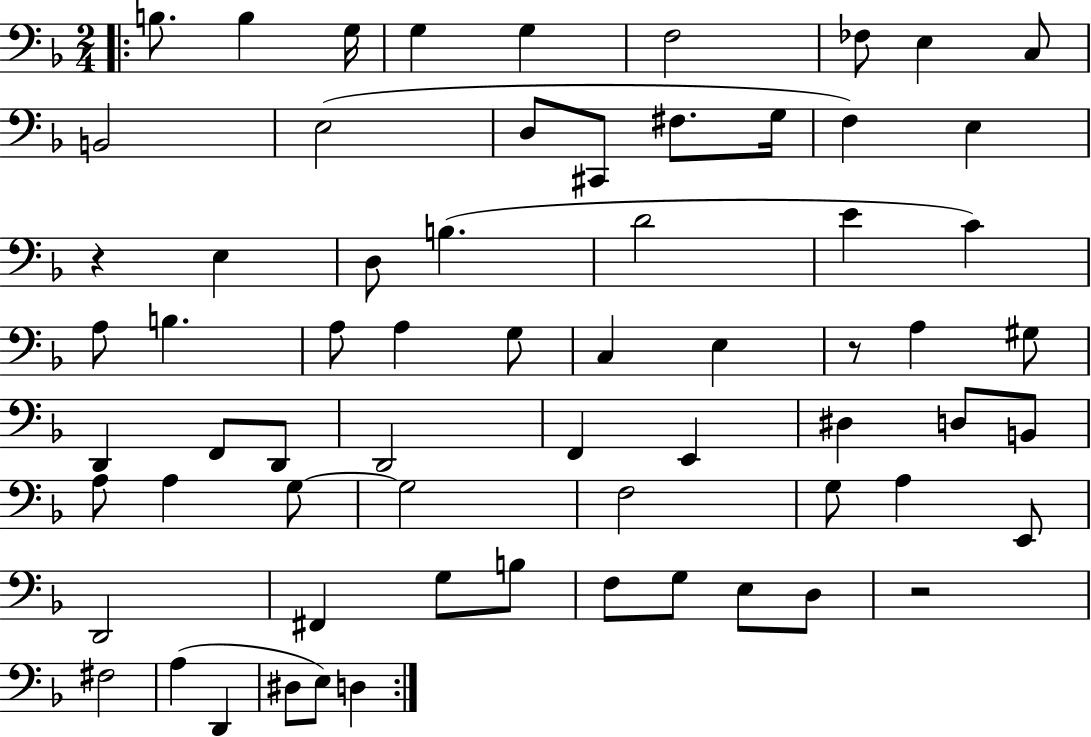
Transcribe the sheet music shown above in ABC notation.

X:1
T:
M:2/4
L:1/8
K:F clef=bass
|: =B,3/2 =B,2 G,/2 | G,2 G,2 | F,4 | _F, E,2 C, |
=B,,4 | (E,4 | D, ^C,, ^F,3/2 G,/2 | F,2) E,2 |
z2 E,2 | D, (=B,3 | D4 | E2 C2) |
A, =B,3 | A, A,2 G, | C,2 E,2 | z A,2 ^G, |
D,,2 F,, D,, | D,,4 | F,,2 E,,2 | ^D,2 =D, =B,, |
A, A,2 G,- | G,4 | F,4 | G, A,2 E,, |
D,,4 | ^F,,2 G, =B, | F, G, E, D, | z4 |
^F,4 | (A,2 D,,2 | ^D, E,) =D,2 :|